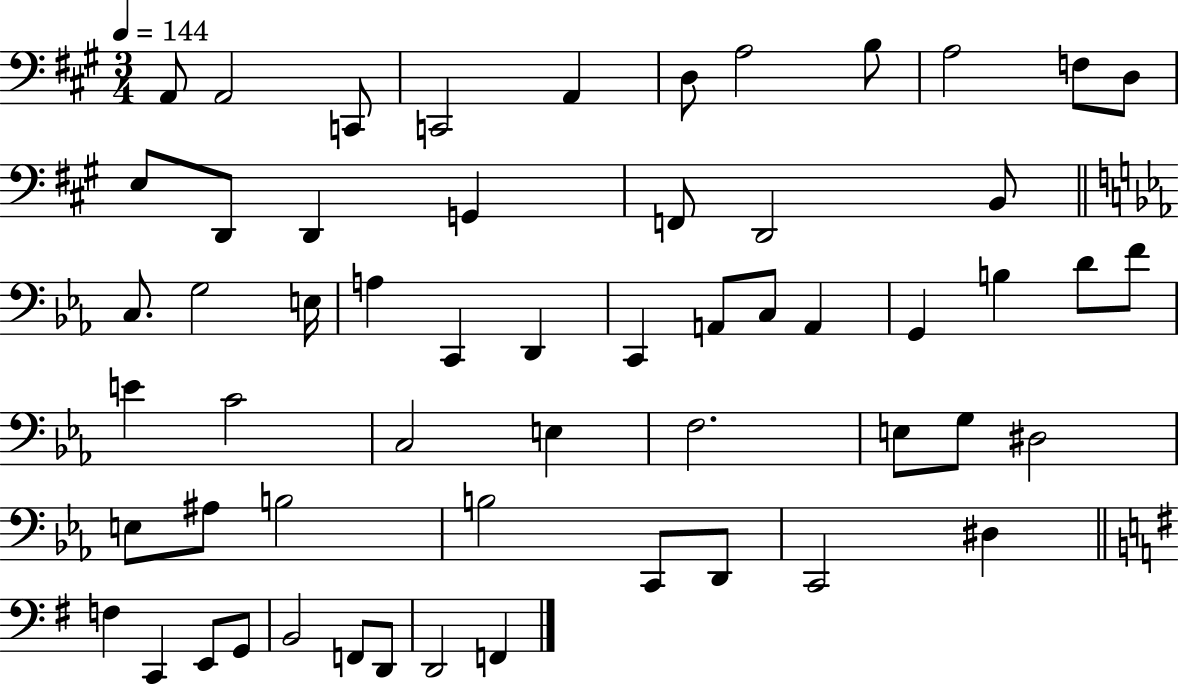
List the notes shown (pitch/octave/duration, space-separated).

A2/e A2/h C2/e C2/h A2/q D3/e A3/h B3/e A3/h F3/e D3/e E3/e D2/e D2/q G2/q F2/e D2/h B2/e C3/e. G3/h E3/s A3/q C2/q D2/q C2/q A2/e C3/e A2/q G2/q B3/q D4/e F4/e E4/q C4/h C3/h E3/q F3/h. E3/e G3/e D#3/h E3/e A#3/e B3/h B3/h C2/e D2/e C2/h D#3/q F3/q C2/q E2/e G2/e B2/h F2/e D2/e D2/h F2/q